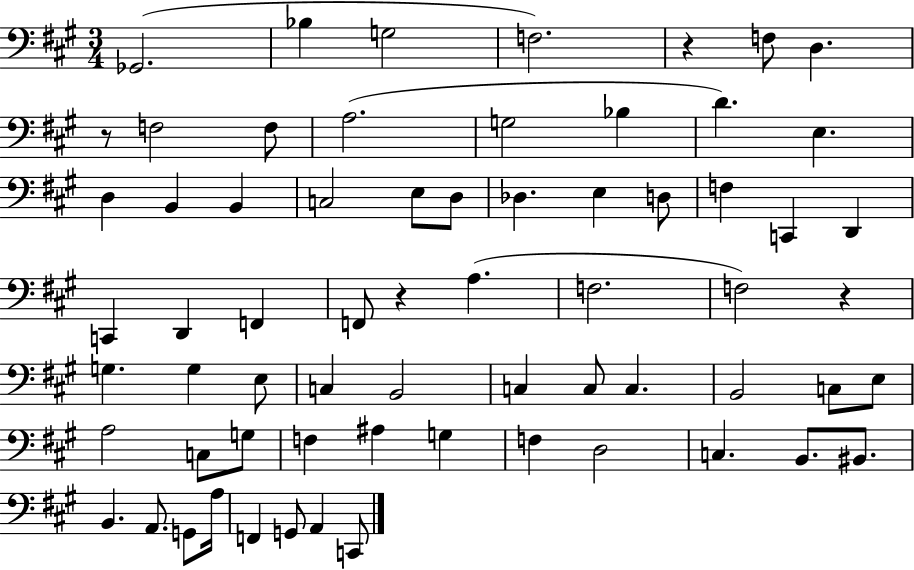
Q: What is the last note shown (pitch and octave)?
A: C2